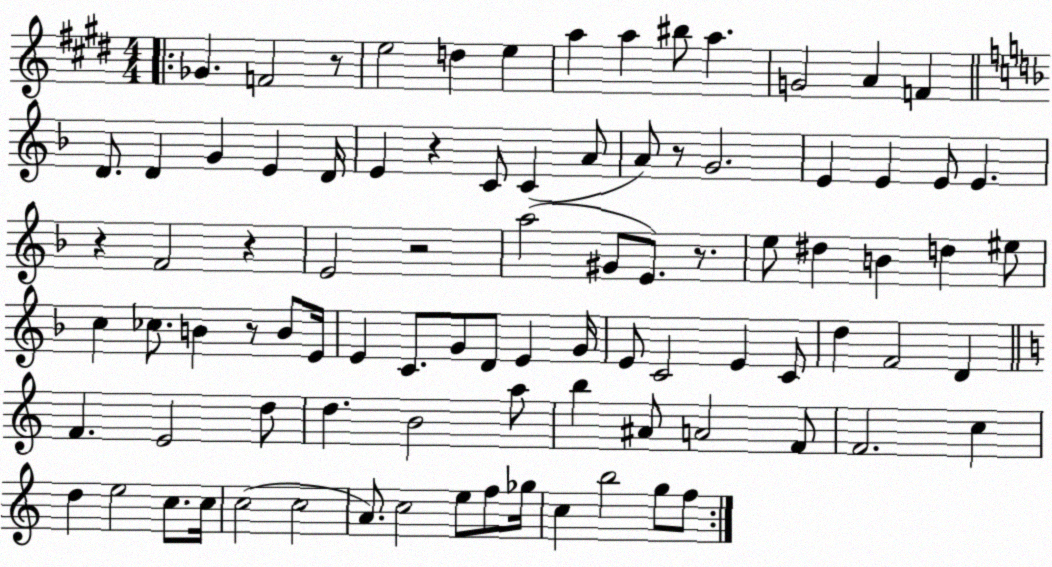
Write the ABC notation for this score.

X:1
T:
M:4/4
L:1/8
K:E
|: _G3 =F4 z | e4 =d2 e2 | a2 a2 ^b a3 | =G4 A2 =F2 ||
K:Dm
D3/2 D2 G2 E2 D/2 | E2 z2 C (C2 A | A) z G6 | E2 E2 E E3 |
z2 F4 z2 | E4 z4 | (a4 ^G E3/2) z3/2 | e ^d2 =B2 =d2 ^e |
c2 _c3/2 =B2 z =B E/2 | E2 C3/2 G D E2 G/2 | E C4 E2 C | d2 F4 D2 ||
K:C
F3 E4 d | d3 B4 a | b2 ^A =A4 F | F6 c2 |
d2 e4 c3/2 c/2 | (c4 c4 | A3/2) c4 e f _g/2 | c2 b4 g f :|